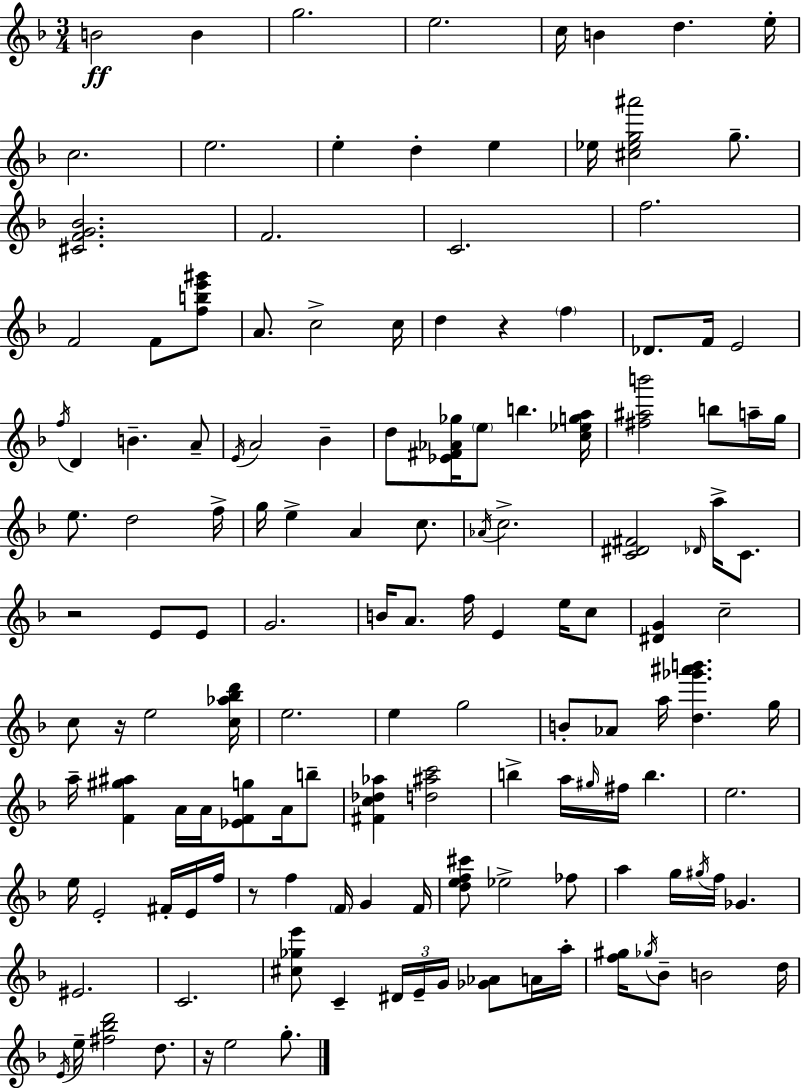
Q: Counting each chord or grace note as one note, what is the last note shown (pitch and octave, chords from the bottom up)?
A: G5